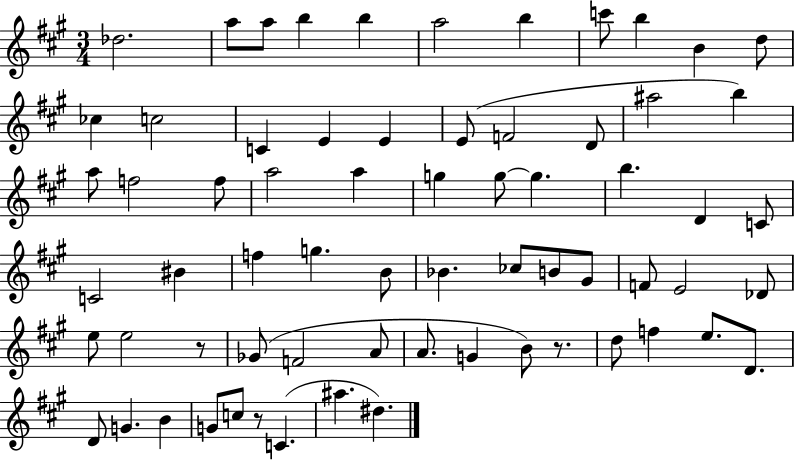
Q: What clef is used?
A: treble